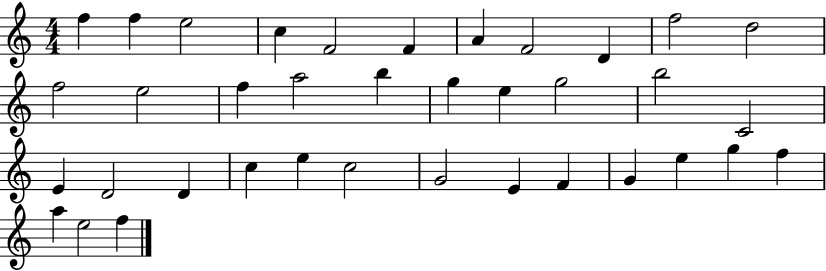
X:1
T:
M:4/4
L:1/8
K:C
f2 f2 e4 | c2 F4 F2 | A2 F4 D2 | f4 d4 |
f4 e4 | f2 a4 b2 | g2 e2 g4 | b4 C4 |
E2 D4 D2 | c2 e2 c4 | G4 E2 F2 | G2 e2 g2 f2 |
a2 e4 f2 |]